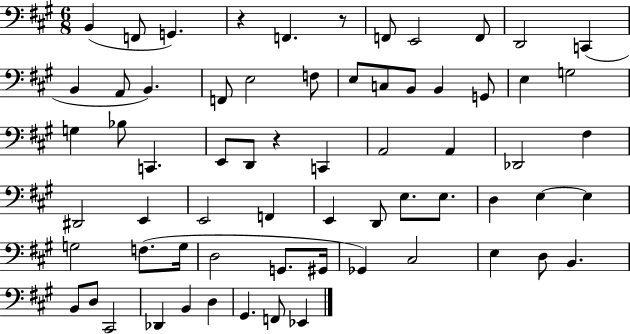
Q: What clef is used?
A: bass